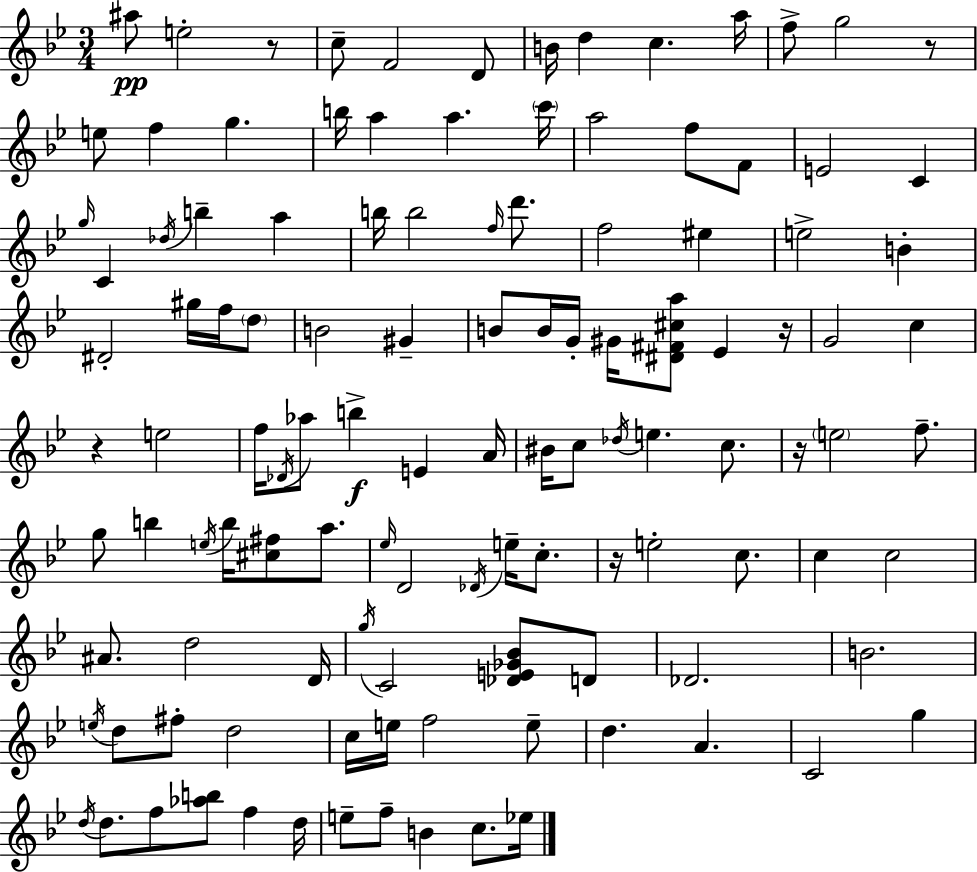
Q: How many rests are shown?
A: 6